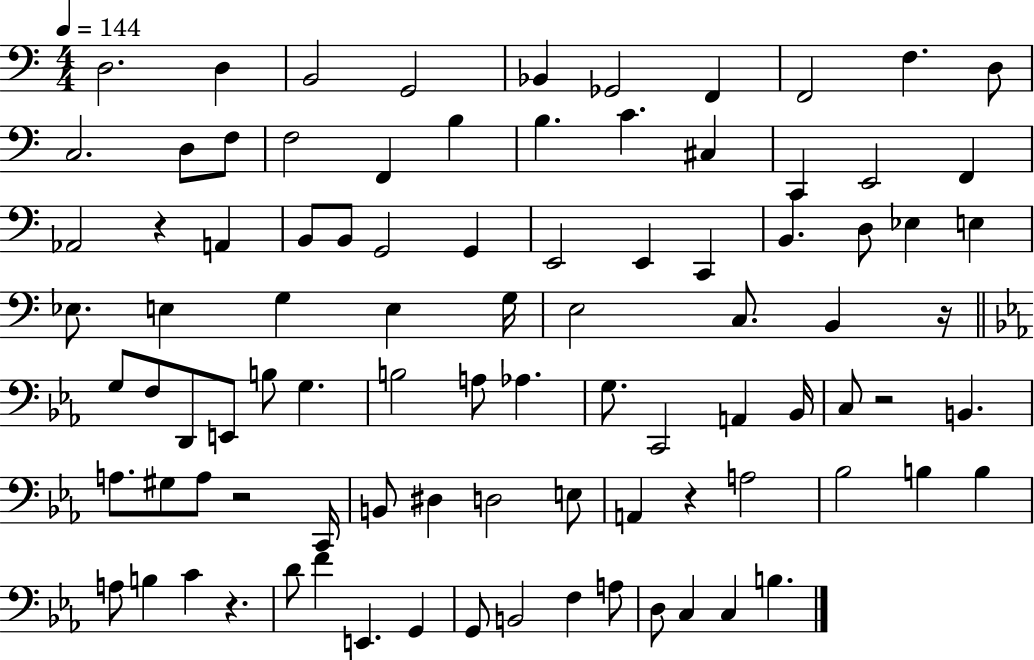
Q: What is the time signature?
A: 4/4